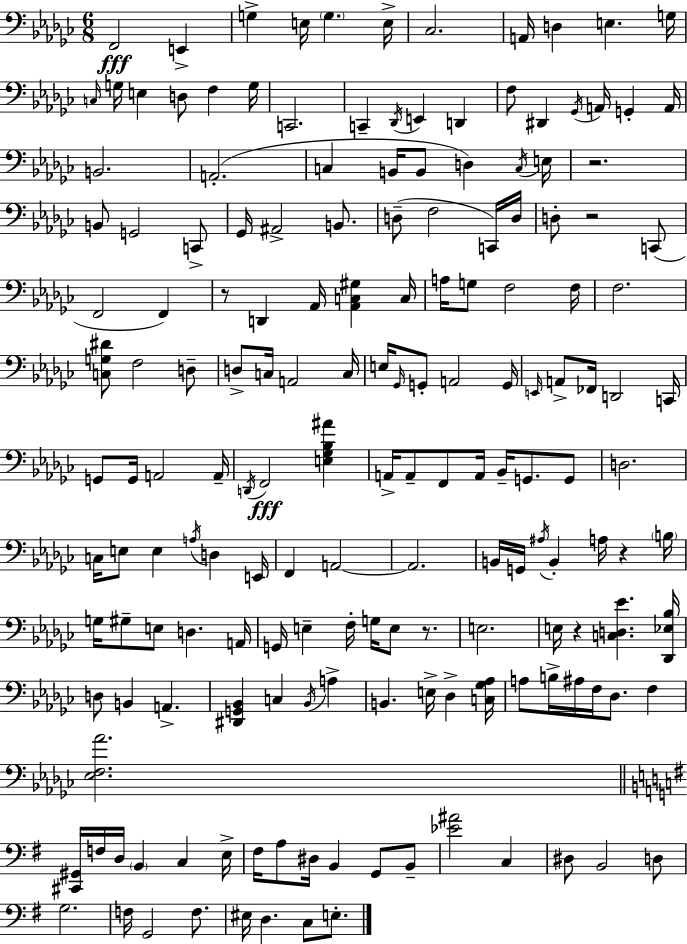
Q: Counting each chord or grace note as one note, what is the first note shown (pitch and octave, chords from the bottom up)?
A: F2